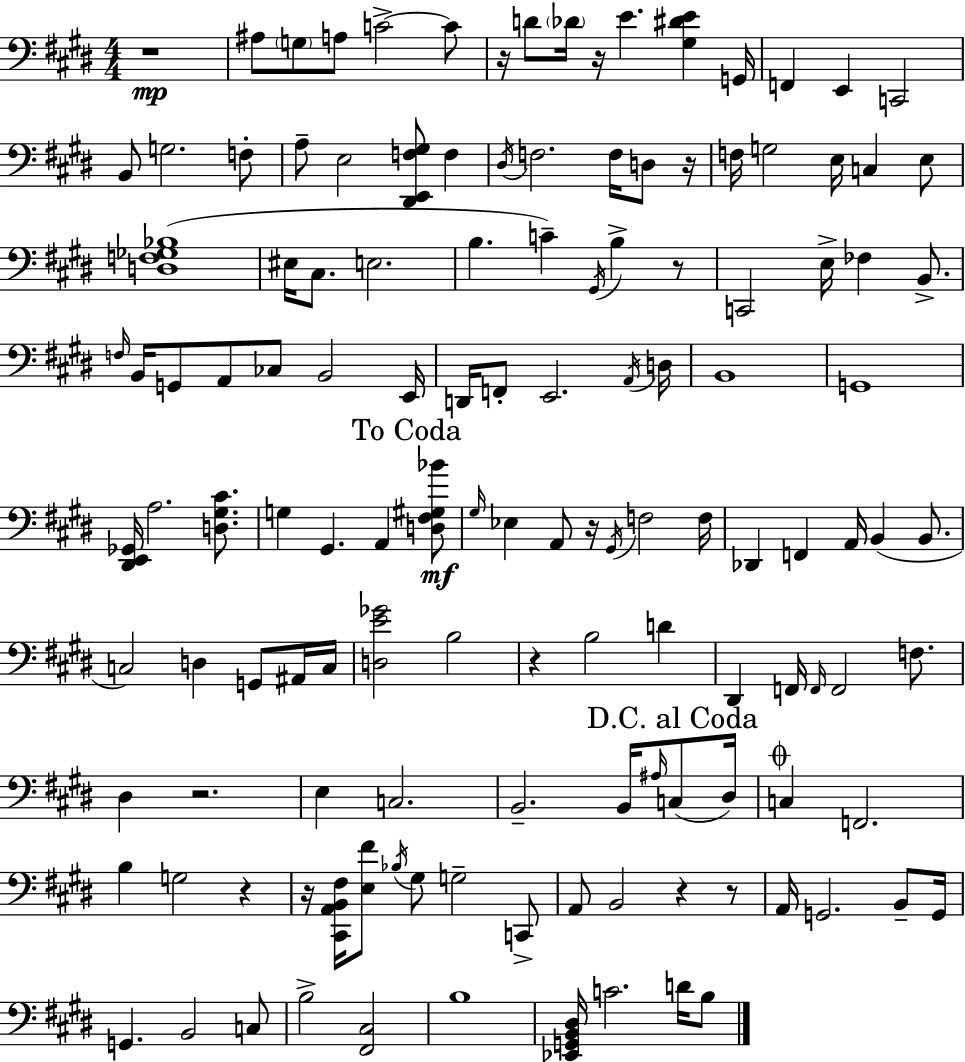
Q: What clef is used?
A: bass